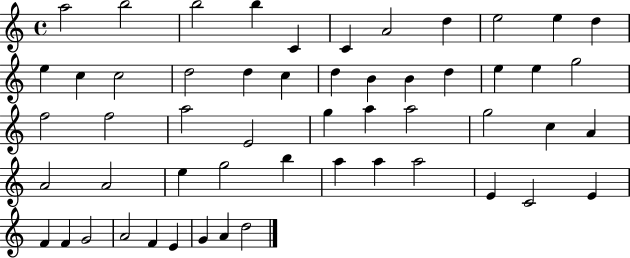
{
  \clef treble
  \time 4/4
  \defaultTimeSignature
  \key c \major
  a''2 b''2 | b''2 b''4 c'4 | c'4 a'2 d''4 | e''2 e''4 d''4 | \break e''4 c''4 c''2 | d''2 d''4 c''4 | d''4 b'4 b'4 d''4 | e''4 e''4 g''2 | \break f''2 f''2 | a''2 e'2 | g''4 a''4 a''2 | g''2 c''4 a'4 | \break a'2 a'2 | e''4 g''2 b''4 | a''4 a''4 a''2 | e'4 c'2 e'4 | \break f'4 f'4 g'2 | a'2 f'4 e'4 | g'4 a'4 d''2 | \bar "|."
}